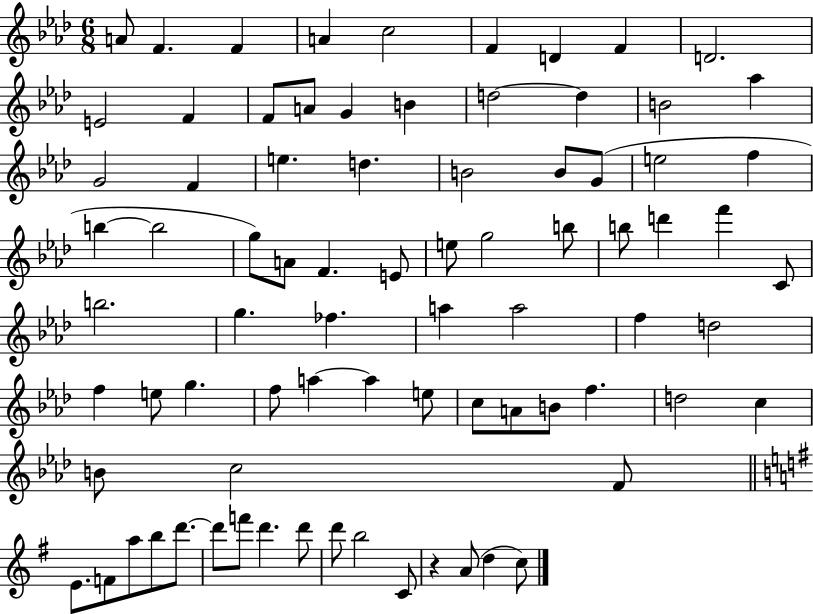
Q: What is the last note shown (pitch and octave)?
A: C5